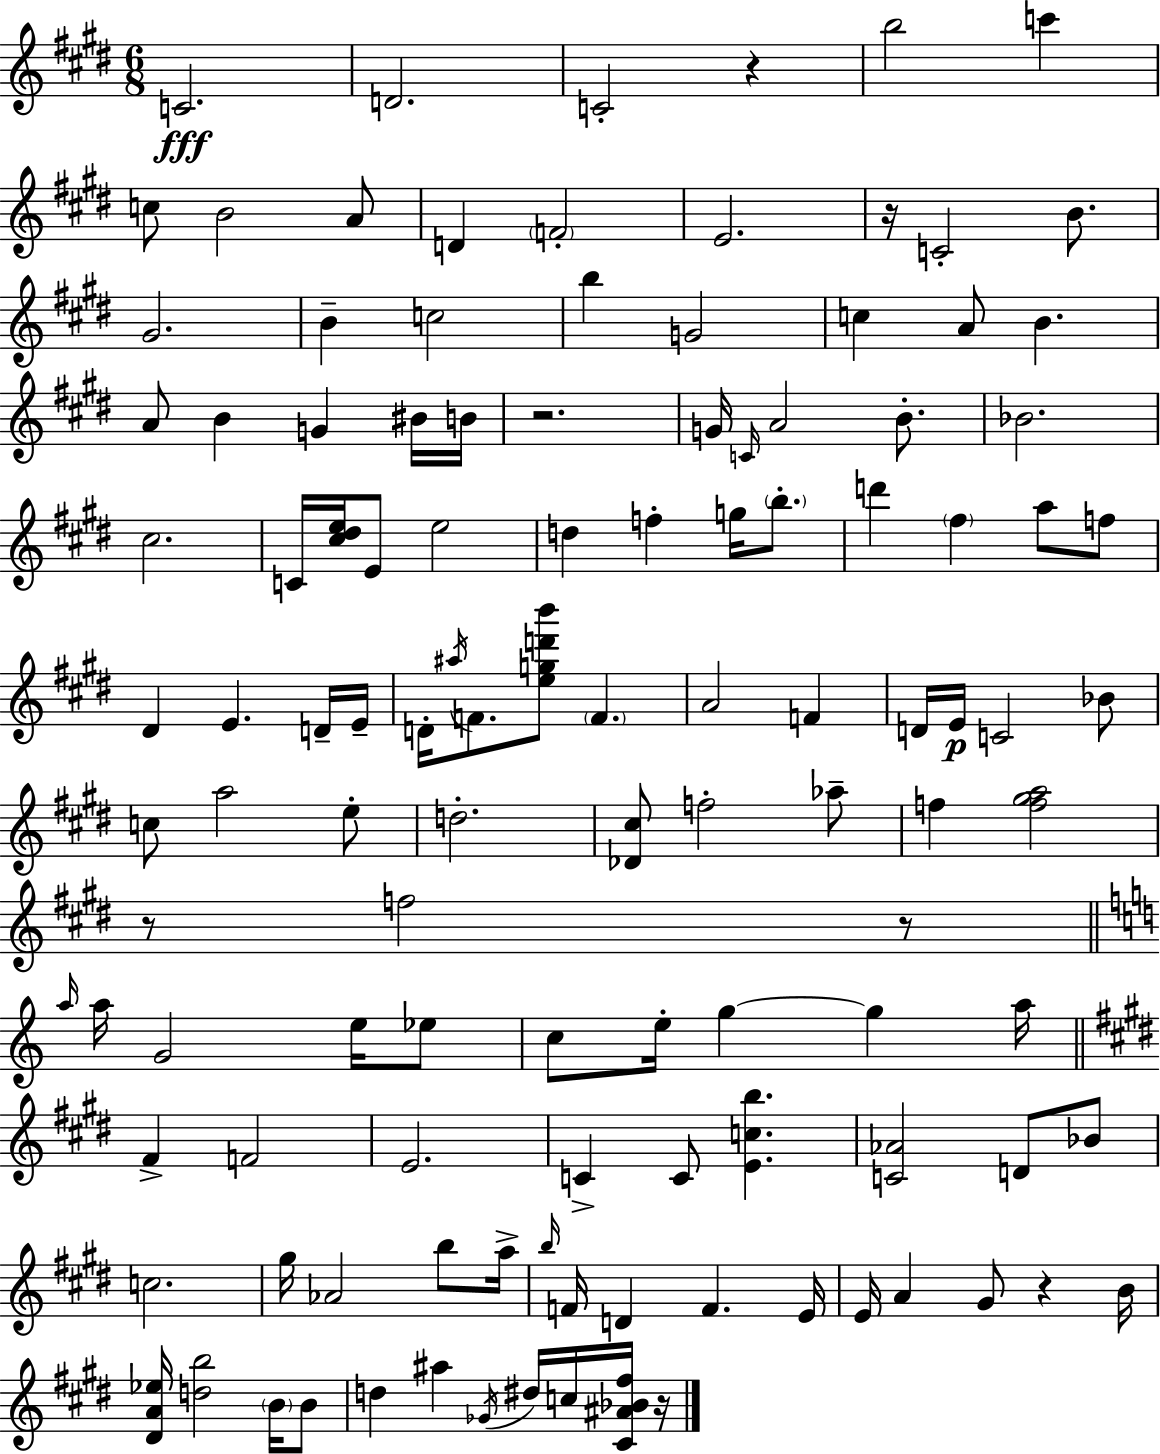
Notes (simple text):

C4/h. D4/h. C4/h R/q B5/h C6/q C5/e B4/h A4/e D4/q F4/h E4/h. R/s C4/h B4/e. G#4/h. B4/q C5/h B5/q G4/h C5/q A4/e B4/q. A4/e B4/q G4/q B#4/s B4/s R/h. G4/s {C4/s} A4/h B4/e. Bb4/h. C#5/h. C4/s [C#5,D#5,E5]/s E4/e E5/h D5/q F5/q G5/s B5/e. D6/q F#5/q A5/e F5/e D#4/q E4/q. D4/s E4/s D4/s {A#5/s} F4/e. [E5,G5,D6,B6]/e F4/q. A4/h F4/q D4/s E4/s C4/h Bb4/e C5/e A5/h E5/e D5/h. [Db4,C#5]/e F5/h Ab5/e F5/q [F5,G#5,A5]/h R/e F5/h R/e {A5/s} A5/s G4/h E5/s Eb5/e C5/e E5/s G5/q G5/q A5/s F#4/q F4/h E4/h. C4/q C4/e [E4,C5,B5]/q. [C4,Ab4]/h D4/e Bb4/e C5/h. G#5/s Ab4/h B5/e A5/s {B5/s} F4/s D4/q F4/q. E4/s E4/s A4/q G#4/e R/q B4/s [D#4,A4,Eb5]/s [D5,B5]/h B4/s B4/e D5/q A#5/q {Gb4/s} D#5/s C5/s [C#4,A#4,Bb4,F#5]/s R/s